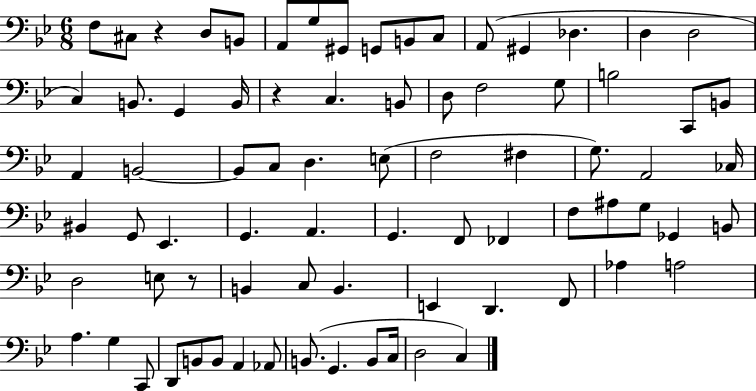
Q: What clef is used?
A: bass